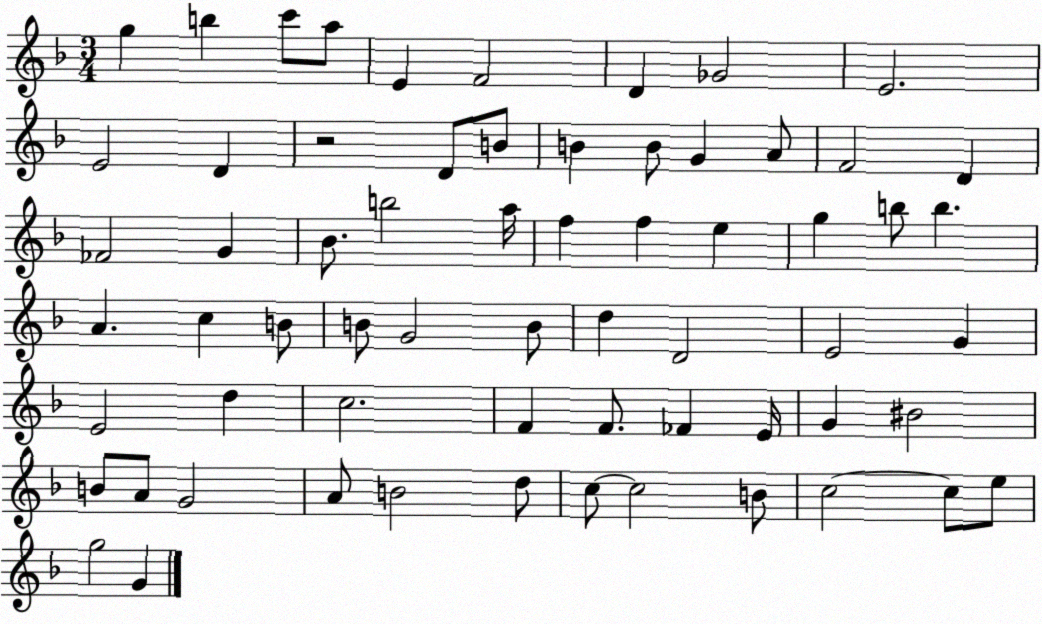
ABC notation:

X:1
T:
M:3/4
L:1/8
K:F
g2 =b2 c' a | E2 F4 | D2 _G4 | E6 |
E4 D2 | z4 D =B | =B2 =B G2 A | F4 D2 |
_F4 G2 | B3/2 =b4 a/2 | f2 f2 e2 | g2 =b =b3 |
A3 c2 =B | =B G4 =B | d2 D4 | E4 G2 |
E4 d2 | c6 | F2 F3/2 _F2 E/2 | G2 ^B4 |
=B A G4 | A =B4 d | c- c4 =B | c4- c e |
g4 G2 |]